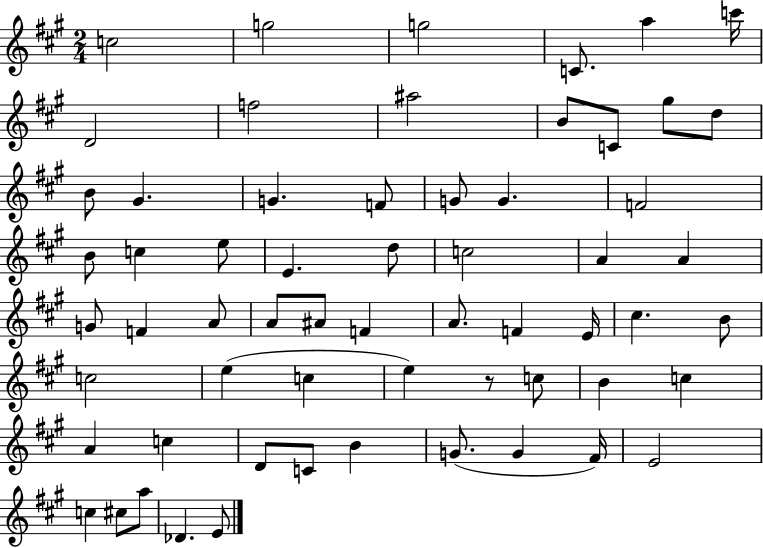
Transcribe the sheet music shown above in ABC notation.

X:1
T:
M:2/4
L:1/8
K:A
=c4 | =g4 | =g4 | =C3/2 a2 =c'/2 |
D4 | =f4 | ^a4 | B =C g d |
B G3 | =G3 =F | =G =G3 | =F4 |
B =c2 e | E3 d | =c4 | A2 A2 |
=G =F2 A | A ^A =F2 | A3/2 =F2 E/2 | c3 B |
=c4 | (e2 =c2 | e2) z =c | B2 =c2 |
A2 =c2 | D =C B2 | (=G3/2 =G2 F/2) | E4 |
=c2 ^c a | _D3 E |]